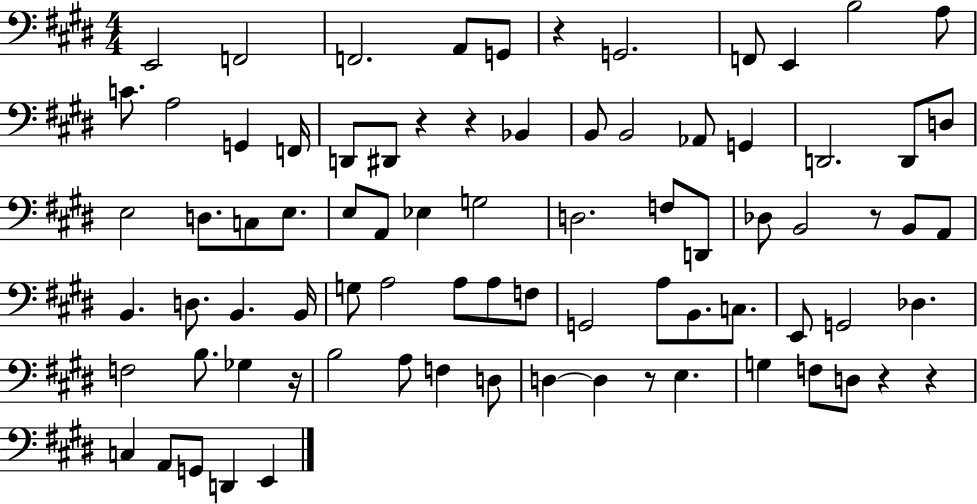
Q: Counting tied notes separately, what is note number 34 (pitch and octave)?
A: F3